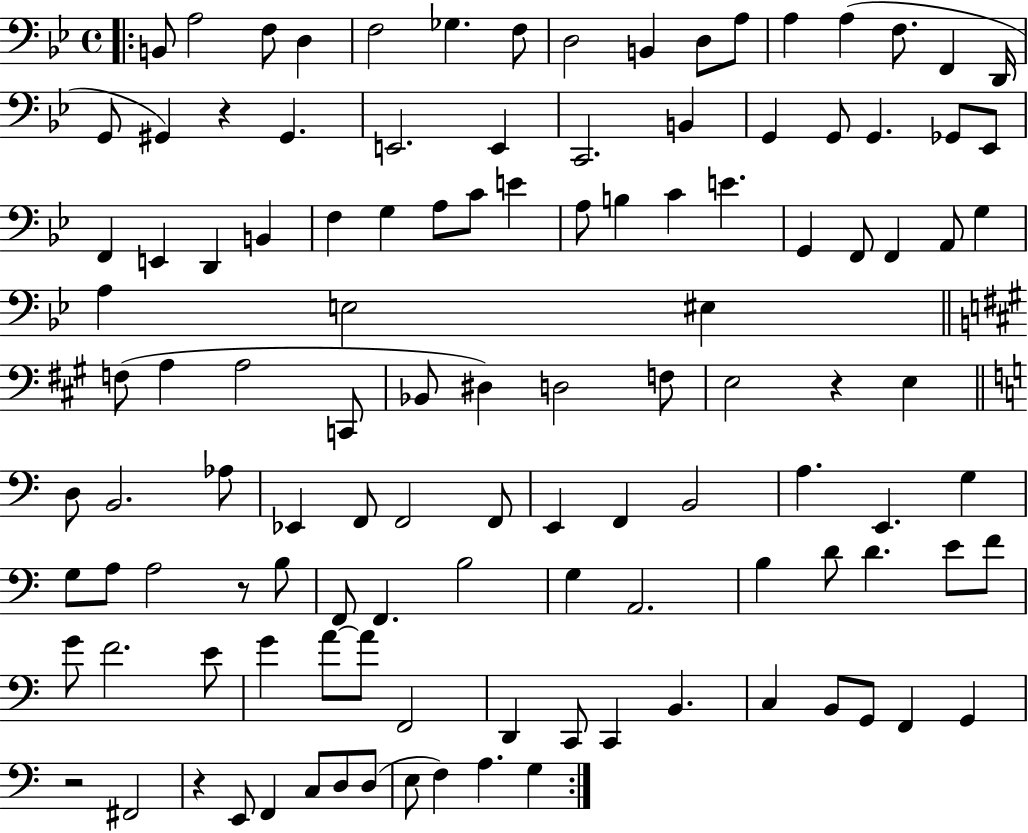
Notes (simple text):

B2/e A3/h F3/e D3/q F3/h Gb3/q. F3/e D3/h B2/q D3/e A3/e A3/q A3/q F3/e. F2/q D2/s G2/e G#2/q R/q G#2/q. E2/h. E2/q C2/h. B2/q G2/q G2/e G2/q. Gb2/e Eb2/e F2/q E2/q D2/q B2/q F3/q G3/q A3/e C4/e E4/q A3/e B3/q C4/q E4/q. G2/q F2/e F2/q A2/e G3/q A3/q E3/h E#3/q F3/e A3/q A3/h C2/e Bb2/e D#3/q D3/h F3/e E3/h R/q E3/q D3/e B2/h. Ab3/e Eb2/q F2/e F2/h F2/e E2/q F2/q B2/h A3/q. E2/q. G3/q G3/e A3/e A3/h R/e B3/e F2/e F2/q. B3/h G3/q A2/h. B3/q D4/e D4/q. E4/e F4/e G4/e F4/h. E4/e G4/q A4/e A4/e F2/h D2/q C2/e C2/q B2/q. C3/q B2/e G2/e F2/q G2/q R/h F#2/h R/q E2/e F2/q C3/e D3/e D3/e E3/e F3/q A3/q. G3/q